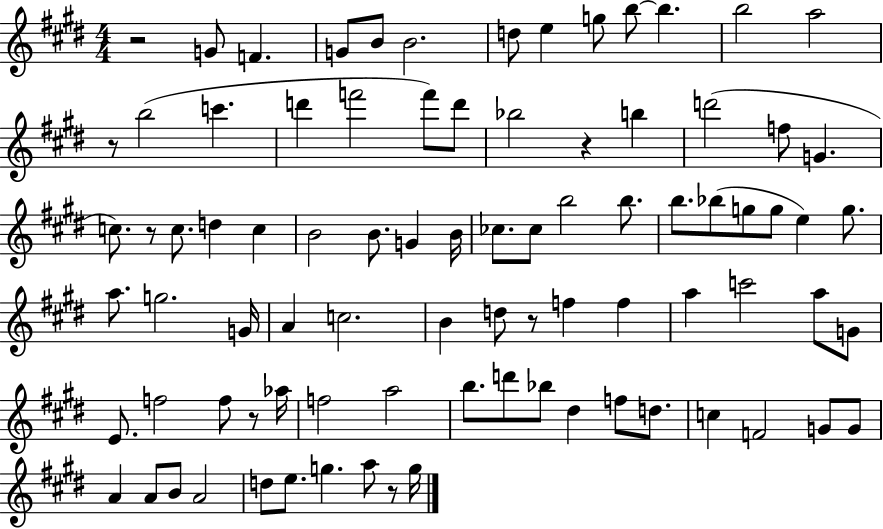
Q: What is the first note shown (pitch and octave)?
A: G4